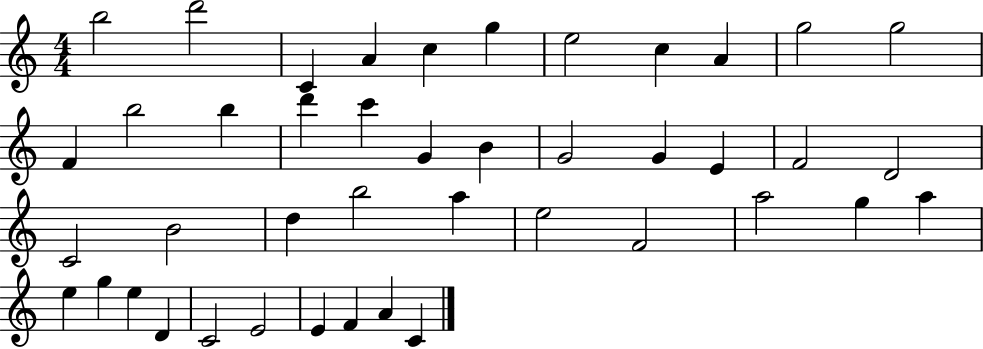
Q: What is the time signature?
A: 4/4